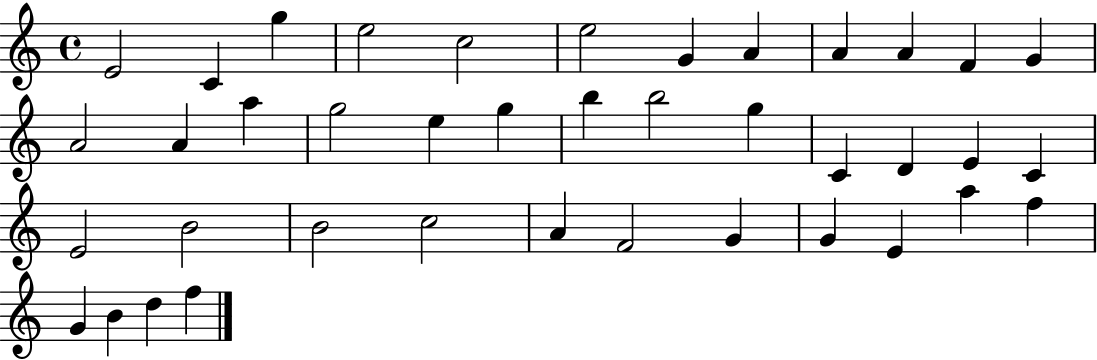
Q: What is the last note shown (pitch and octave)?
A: F5